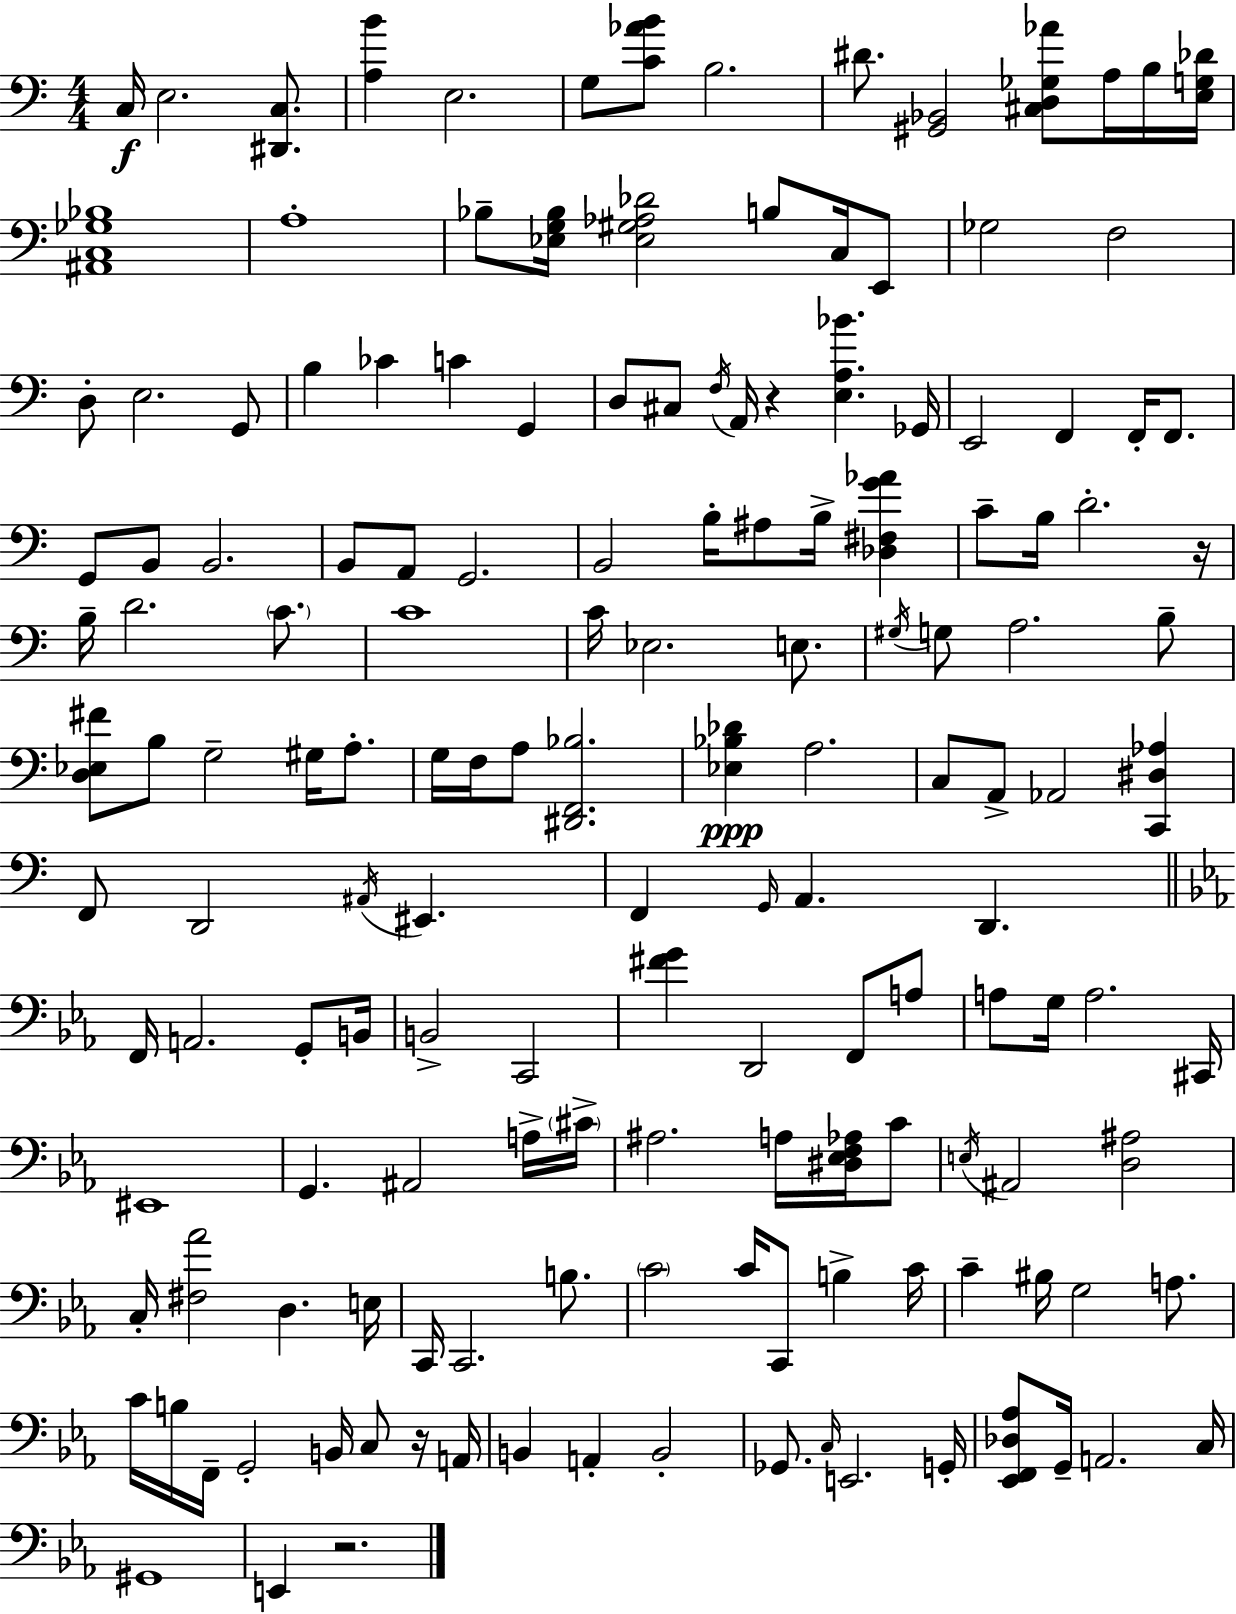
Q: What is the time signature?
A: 4/4